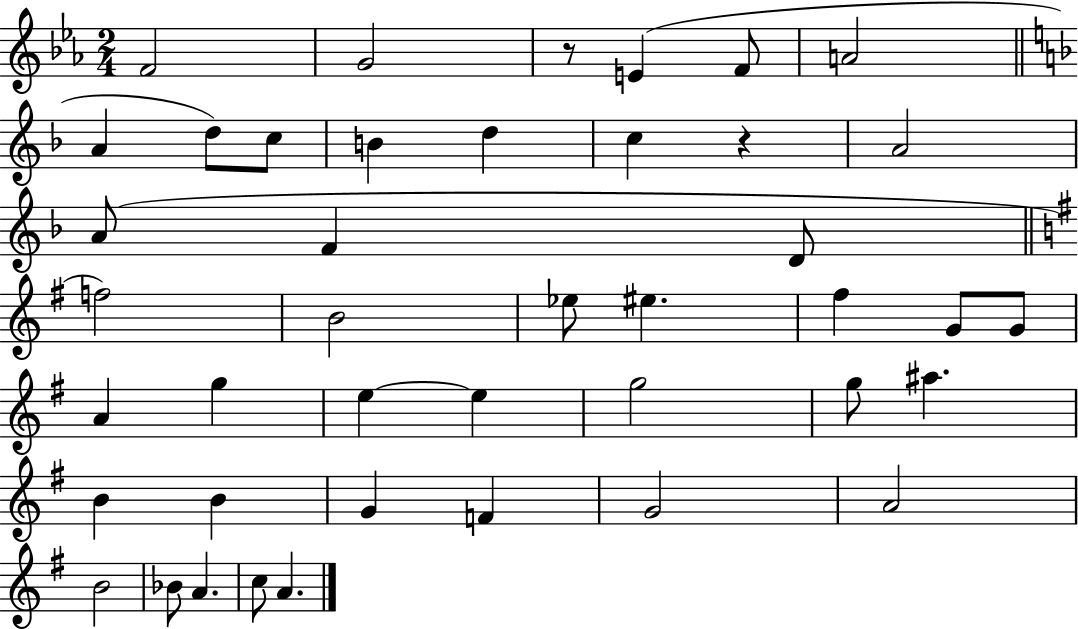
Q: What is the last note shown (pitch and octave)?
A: A4